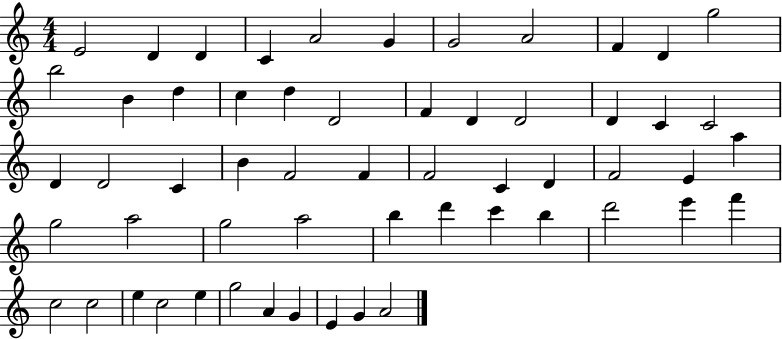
E4/h D4/q D4/q C4/q A4/h G4/q G4/h A4/h F4/q D4/q G5/h B5/h B4/q D5/q C5/q D5/q D4/h F4/q D4/q D4/h D4/q C4/q C4/h D4/q D4/h C4/q B4/q F4/h F4/q F4/h C4/q D4/q F4/h E4/q A5/q G5/h A5/h G5/h A5/h B5/q D6/q C6/q B5/q D6/h E6/q F6/q C5/h C5/h E5/q C5/h E5/q G5/h A4/q G4/q E4/q G4/q A4/h